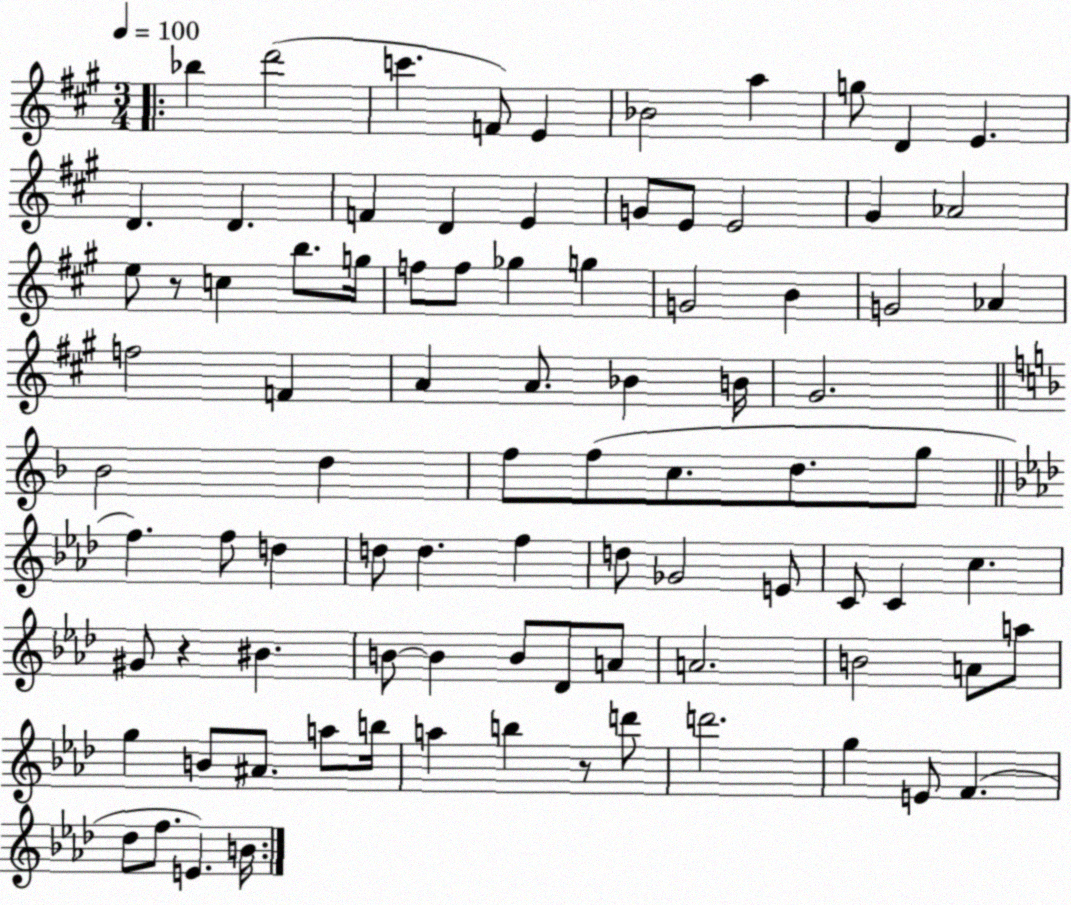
X:1
T:
M:3/4
L:1/8
Q:1/4=100
K:A
|: _b2 (d'4 | =c'3 =F) E2 | _B4 a2 | =g D2 E3 |
D3 D3 | =F2 D2 E2 | =G E E4 | G2 _A4 |
e z =c2 b3/2 =g/2 | =f =f _g2 =g2 | =G4 B2 | =G4 _A2 |
=f4 =F2 | A2 A3/2 _B2 =B/2 | G6 ||
K:F
B4 d2 | f (f c3/2 d3/2 g ||
K:Fm
f3) f =d2 | =d =d3 f2 | =d _G4 =E | C C2 c3 |
^G z2 ^B3 | =B- =B2 =B D =A | =A6 | =B4 =A =a |
g2 =B ^A3/2 =a =b/2 | =a2 =b2 z =d' | =d'6 | g2 =E (F3 |
d f3/2 =E3) =B/2 :|